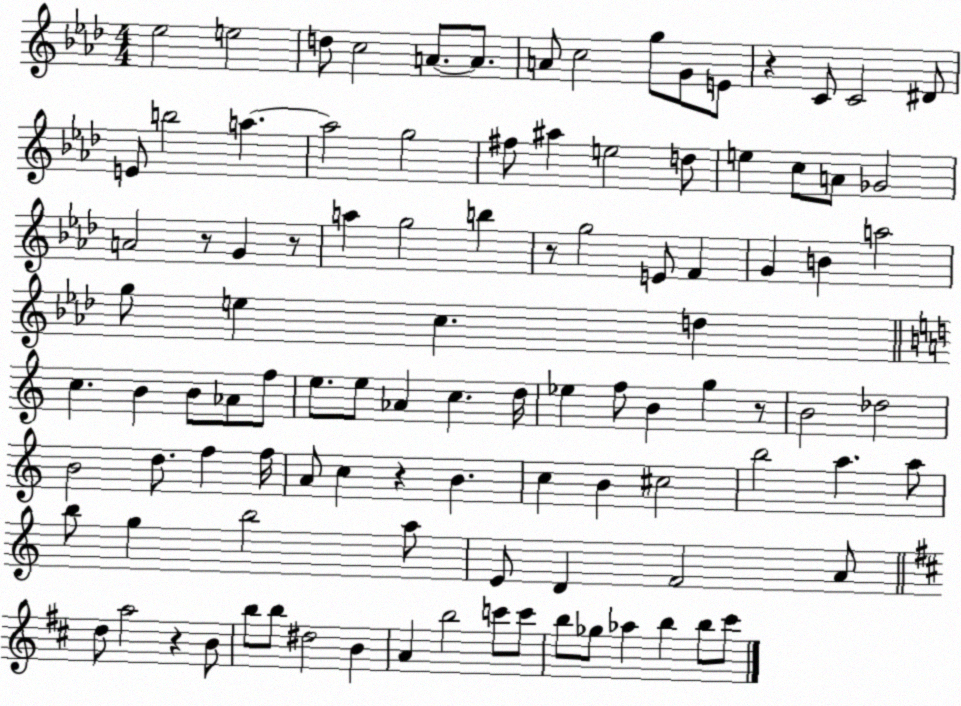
X:1
T:
M:4/4
L:1/8
K:Ab
e4 =e4 | =d c4 =A3/2- =A3/2 | =A c4 g G =E | z2 C C4 ^D |
=E =b4 =a3- | =a4 g4 | ^f ^a2 =e4 =d | =e2 c =A _G4 |
=A4 z G2 z | =a2 g4 =b2 | z g4 =E F2 | G2 =B2 =a4 |
g =e2 c3 =d2 ||
K:Am
c3 B2 B _A f | e3/2 e _A2 c3 d/2 | _e2 f B2 g2 z | B4 _d4 |
B4 d3/2 f2 f/2 | A c2 z2 B3 | c2 B2 ^c4 | b4 a3 a |
b g2 b4 a | E D2 F4 A ||
K:D
d a4 z2 B | b b ^d4 B2 | A2 b4 =c' =c' | b _g _a2 b2 b c' |]